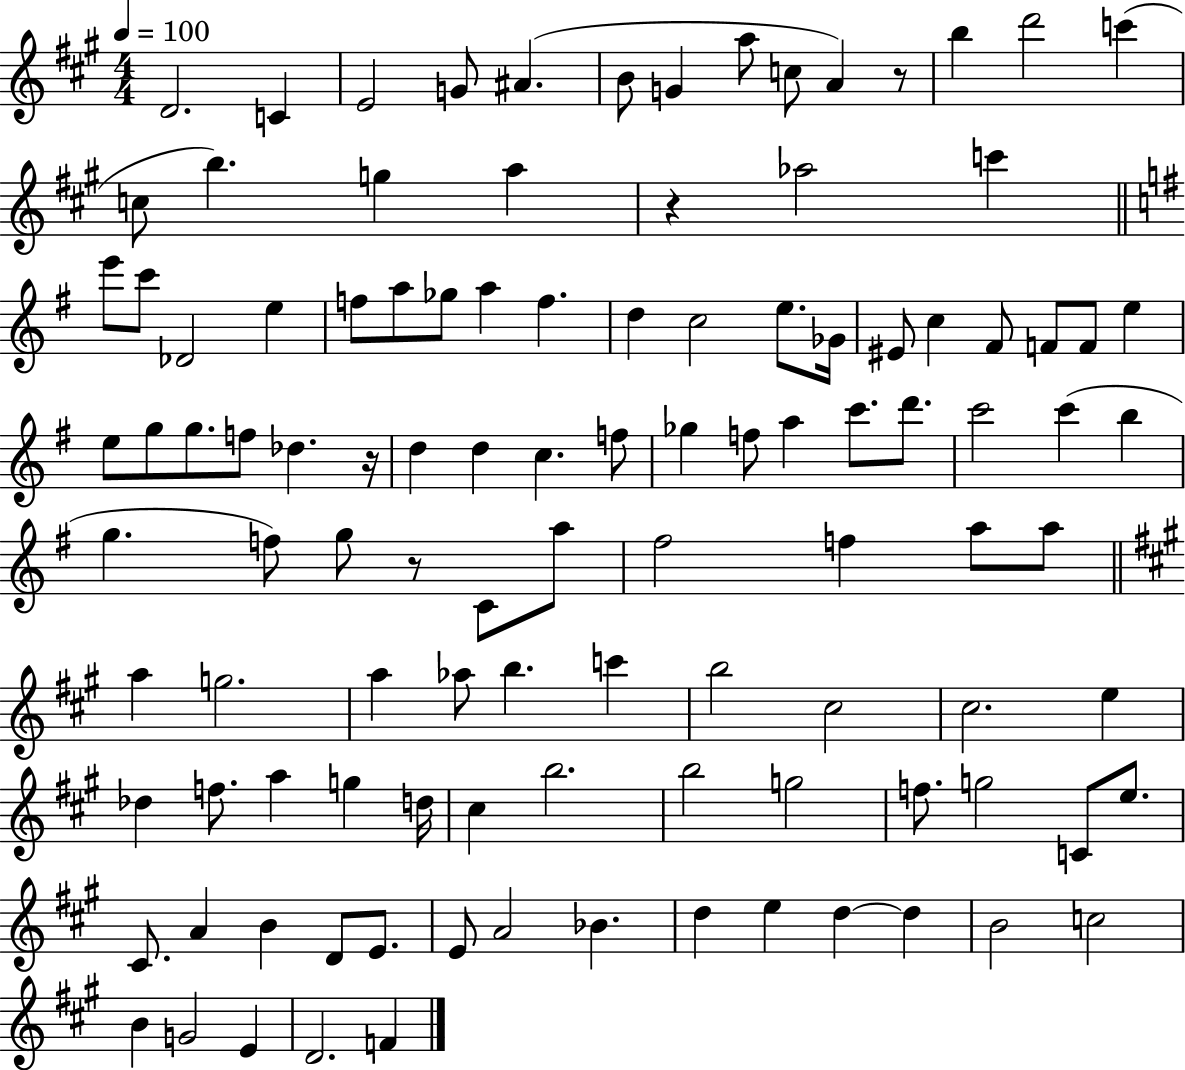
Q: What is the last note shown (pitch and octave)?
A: F4